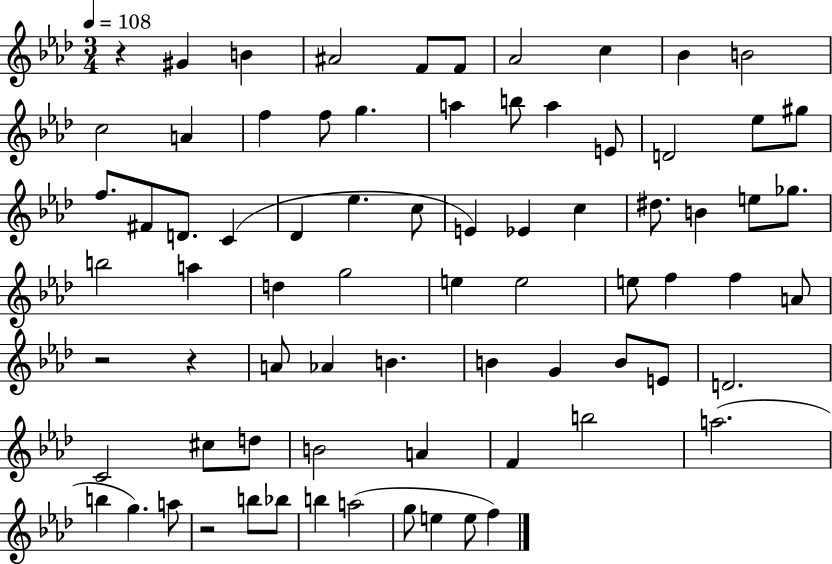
R/q G#4/q B4/q A#4/h F4/e F4/e Ab4/h C5/q Bb4/q B4/h C5/h A4/q F5/q F5/e G5/q. A5/q B5/e A5/q E4/e D4/h Eb5/e G#5/e F5/e. F#4/e D4/e. C4/q Db4/q Eb5/q. C5/e E4/q Eb4/q C5/q D#5/e. B4/q E5/e Gb5/e. B5/h A5/q D5/q G5/h E5/q E5/h E5/e F5/q F5/q A4/e R/h R/q A4/e Ab4/q B4/q. B4/q G4/q B4/e E4/e D4/h. C4/h C#5/e D5/e B4/h A4/q F4/q B5/h A5/h. B5/q G5/q. A5/e R/h B5/e Bb5/e B5/q A5/h G5/e E5/q E5/e F5/q